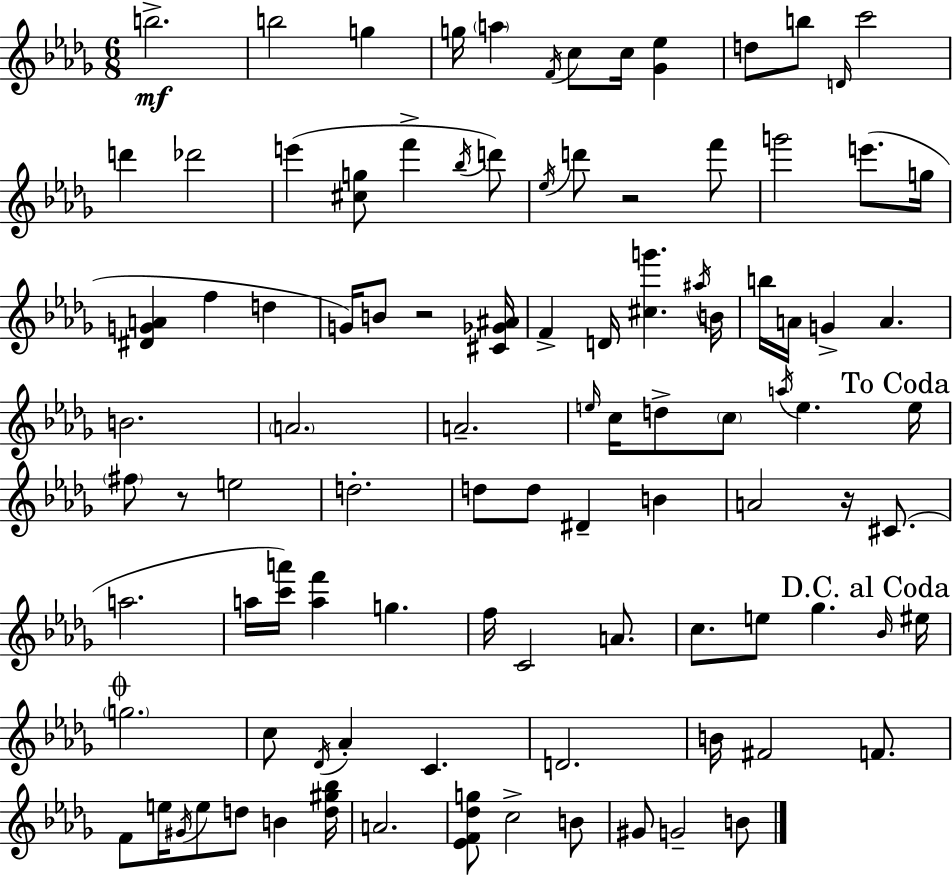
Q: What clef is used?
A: treble